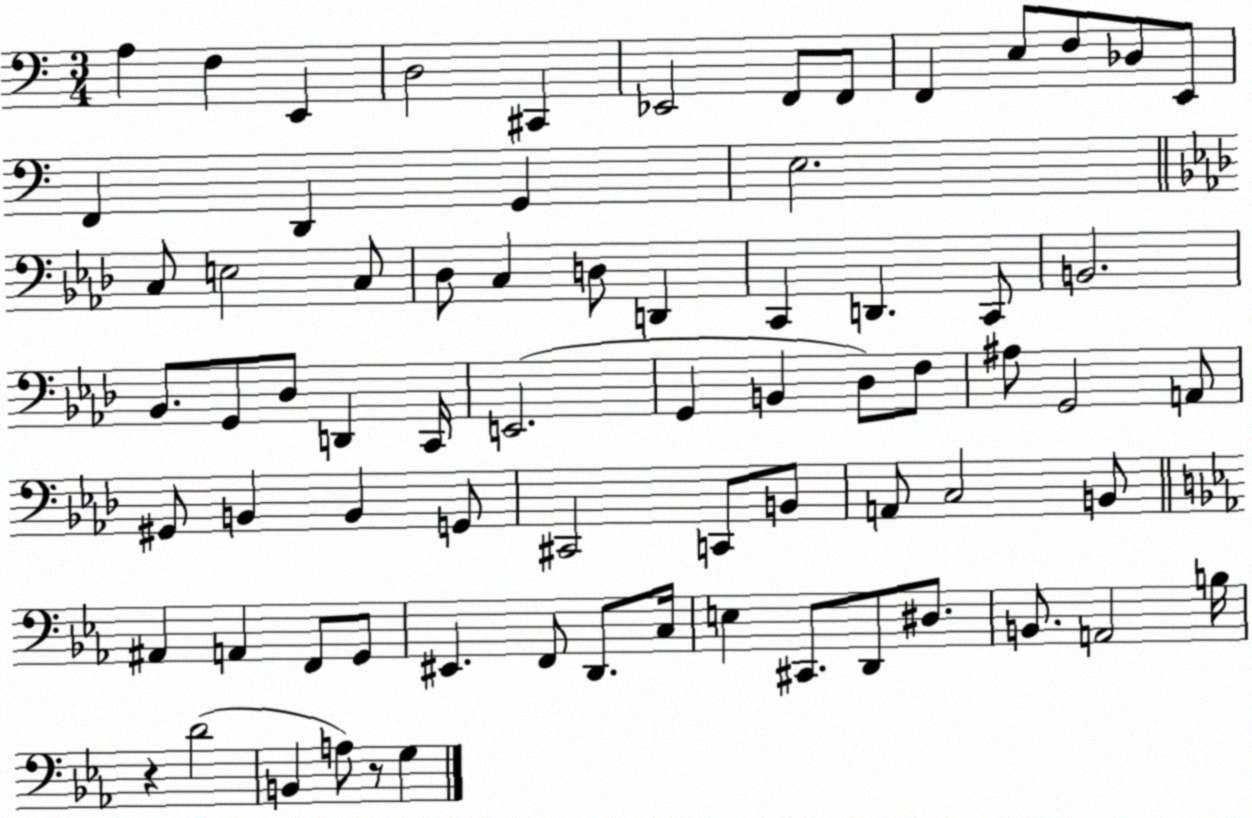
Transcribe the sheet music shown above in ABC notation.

X:1
T:
M:3/4
L:1/8
K:C clef=bass
A,2 F,2 E,,2 | D,4 ^C,,2 | _E,,4 F,, F,, | F,,2 E, F, _D, E,, |
F,,2 D,,2 G,,2 | E,6 ||
K:Ab clef=bass
C, =E,4 C, | D, C,2 =D, =D,,2 | C,,2 =D,,3 C,, | =B,,6 |
B,,3/2 G,, D, =D,,2 C,,/2 | (=E,,6 | G,,2 =B,,2 D,) F, | ^A, G,,4 =A,, |
^G,, =B,,2 =B,,2 =G,, | ^C,,4 =C,, =B,, | =A,, C,4 =B,, ||
K:Cm clef=bass
^A,,2 =A,,2 F,, G,, | ^E,,3 F,, D,,3/2 C,/2 | =E,2 ^C,,3/2 D,, ^D,3/2 | =B,,3/2 =A,,4 =B,/2 |
z2 (D4 | =B,,2 =A,) z G,2 |]